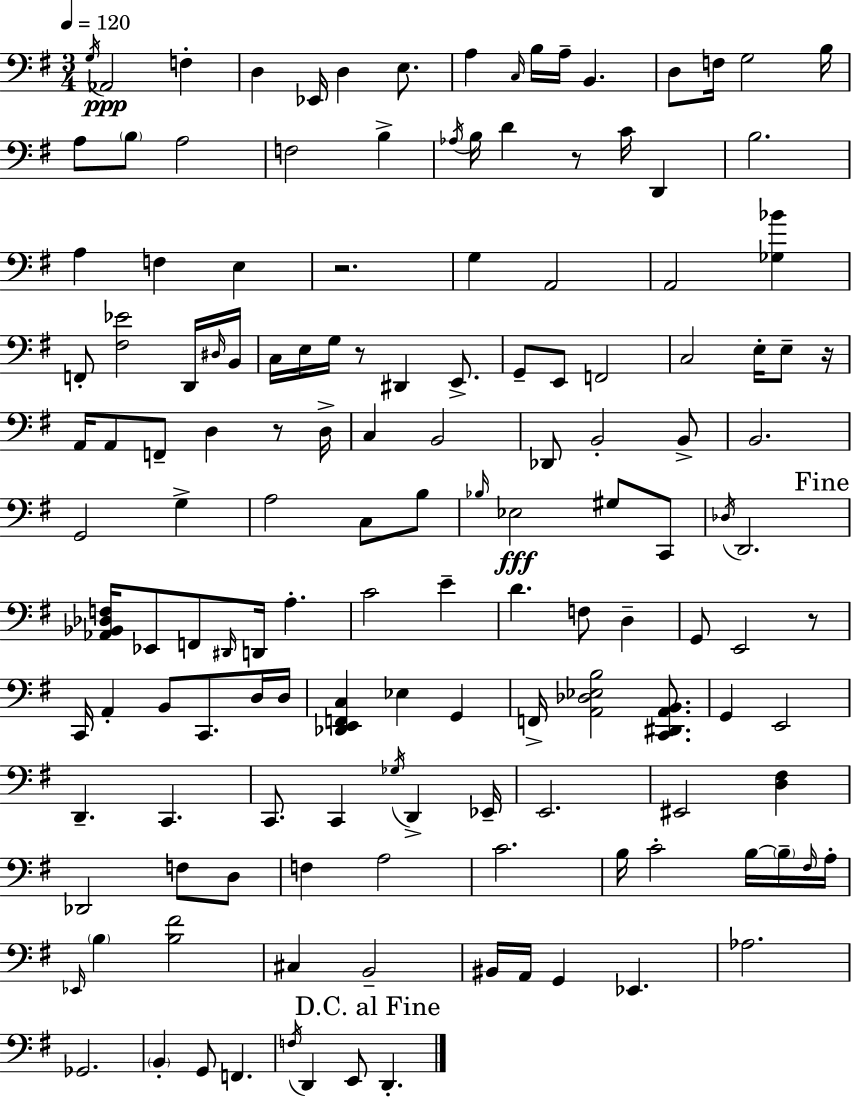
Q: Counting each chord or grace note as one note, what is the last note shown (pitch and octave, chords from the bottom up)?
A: D2